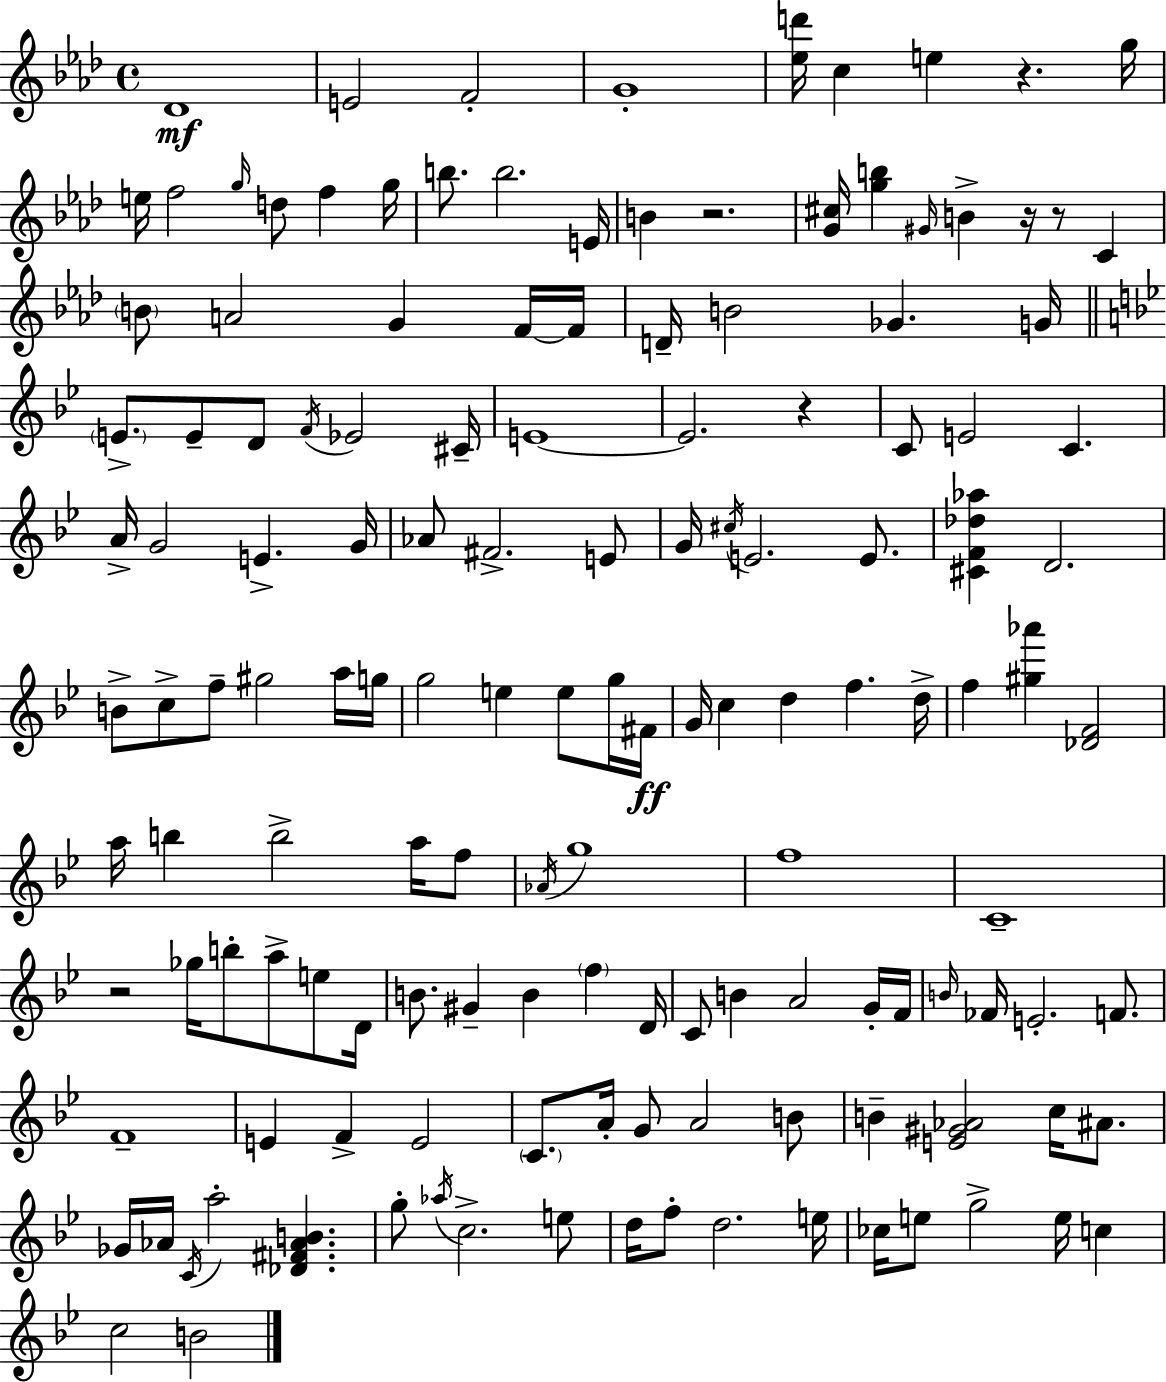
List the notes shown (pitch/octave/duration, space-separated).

Db4/w E4/h F4/h G4/w [Eb5,D6]/s C5/q E5/q R/q. G5/s E5/s F5/h {G5/s} D5/e F5/q G5/s B5/e. B5/h. E4/s B4/q R/h. [G4,C#5]/s [G5,B5]/q {G#4/s} B4/q R/s R/e C4/q B4/e A4/h G4/q F4/s F4/s D4/s B4/h Gb4/q. G4/s E4/e. E4/e D4/e {F4/s} Eb4/h C#4/s E4/w E4/h. R/q C4/e E4/h C4/q. A4/s G4/h E4/q. G4/s Ab4/e F#4/h. E4/e G4/s {C#5/s} E4/h. E4/e. [C#4,F4,Db5,Ab5]/q D4/h. B4/e C5/e F5/e G#5/h A5/s G5/s G5/h E5/q E5/e G5/s F#4/s G4/s C5/q D5/q F5/q. D5/s F5/q [G#5,Ab6]/q [Db4,F4]/h A5/s B5/q B5/h A5/s F5/e {Ab4/s} G5/w F5/w C4/w R/h Gb5/s B5/e A5/e E5/e D4/s B4/e. G#4/q B4/q F5/q D4/s C4/e B4/q A4/h G4/s F4/s {B4/s} Fb4/s E4/h. F4/e. F4/w E4/q F4/q E4/h C4/e. A4/s G4/e A4/h B4/e B4/q [E4,G#4,Ab4]/h C5/s A#4/e. Gb4/s Ab4/s {C4/s} A5/h [Db4,F#4,Ab4,B4]/q. G5/e {Ab5/s} C5/h. E5/e D5/s F5/e D5/h. E5/s Cb5/s E5/e G5/h E5/s C5/q C5/h B4/h